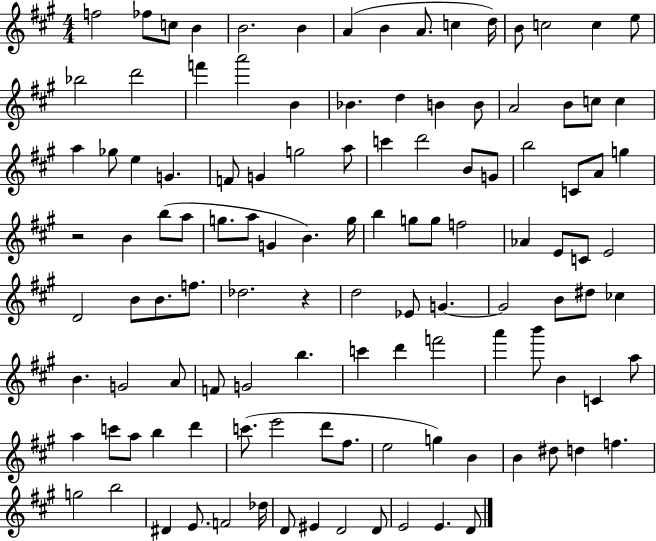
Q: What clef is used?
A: treble